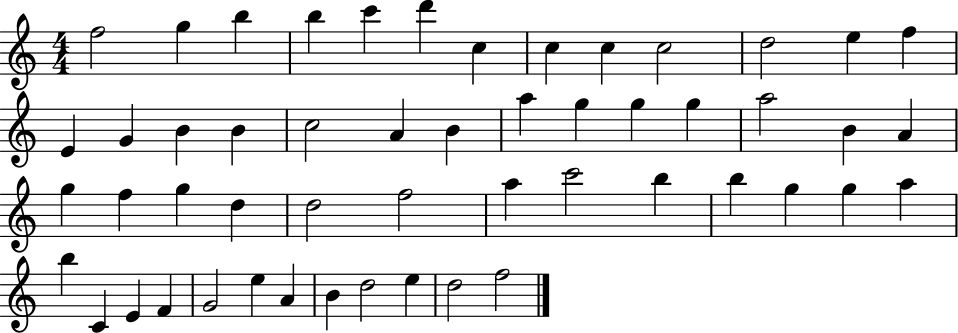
{
  \clef treble
  \numericTimeSignature
  \time 4/4
  \key c \major
  f''2 g''4 b''4 | b''4 c'''4 d'''4 c''4 | c''4 c''4 c''2 | d''2 e''4 f''4 | \break e'4 g'4 b'4 b'4 | c''2 a'4 b'4 | a''4 g''4 g''4 g''4 | a''2 b'4 a'4 | \break g''4 f''4 g''4 d''4 | d''2 f''2 | a''4 c'''2 b''4 | b''4 g''4 g''4 a''4 | \break b''4 c'4 e'4 f'4 | g'2 e''4 a'4 | b'4 d''2 e''4 | d''2 f''2 | \break \bar "|."
}